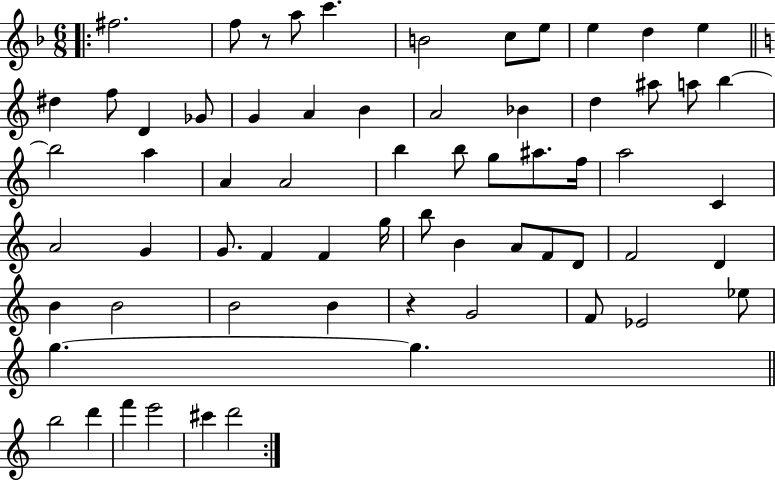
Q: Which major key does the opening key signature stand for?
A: F major